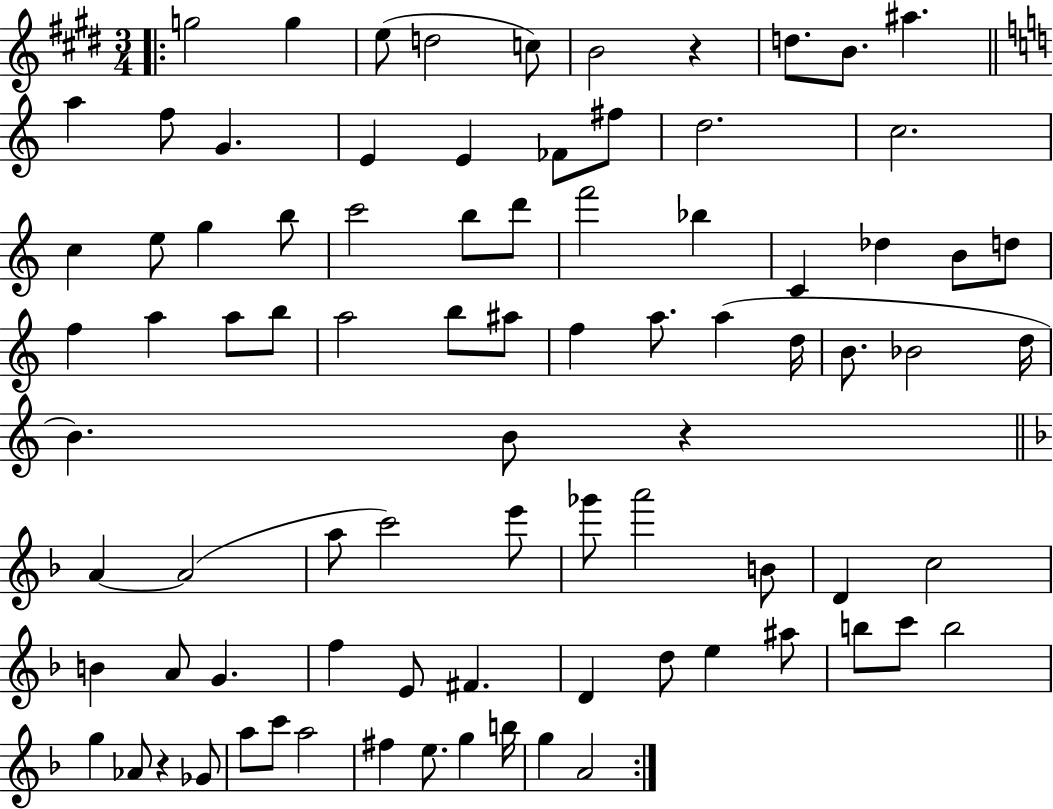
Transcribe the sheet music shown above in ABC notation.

X:1
T:
M:3/4
L:1/8
K:E
|: =g4 =g2 | (e =d4 =c) | B4 z2 | =d3/2 B3/2 ^a3 ||
K:C
a2 f G3 | E2 E2 _F ^f | d6 | c6 |
c2 e g2 b | c'4 b d' | f'4 _b2 | C2 _d2 B =d |
f2 a2 a b | a4 b ^a | f2 a3/2 (a2 d/2 | B3/2 _B4 d/2 |
B3) B z2 ||
K:Dm
A2- (A4 | a c'4) e' | _g' a'4 =B | D2 c4 |
=B2 A G3 | f2 E ^F3 | D2 d e2 ^a | =b c' =b4 |
g2 _A z2 _G | a c' a4 | ^f2 e3/2 g2 =b/2 | g2 A4 :|